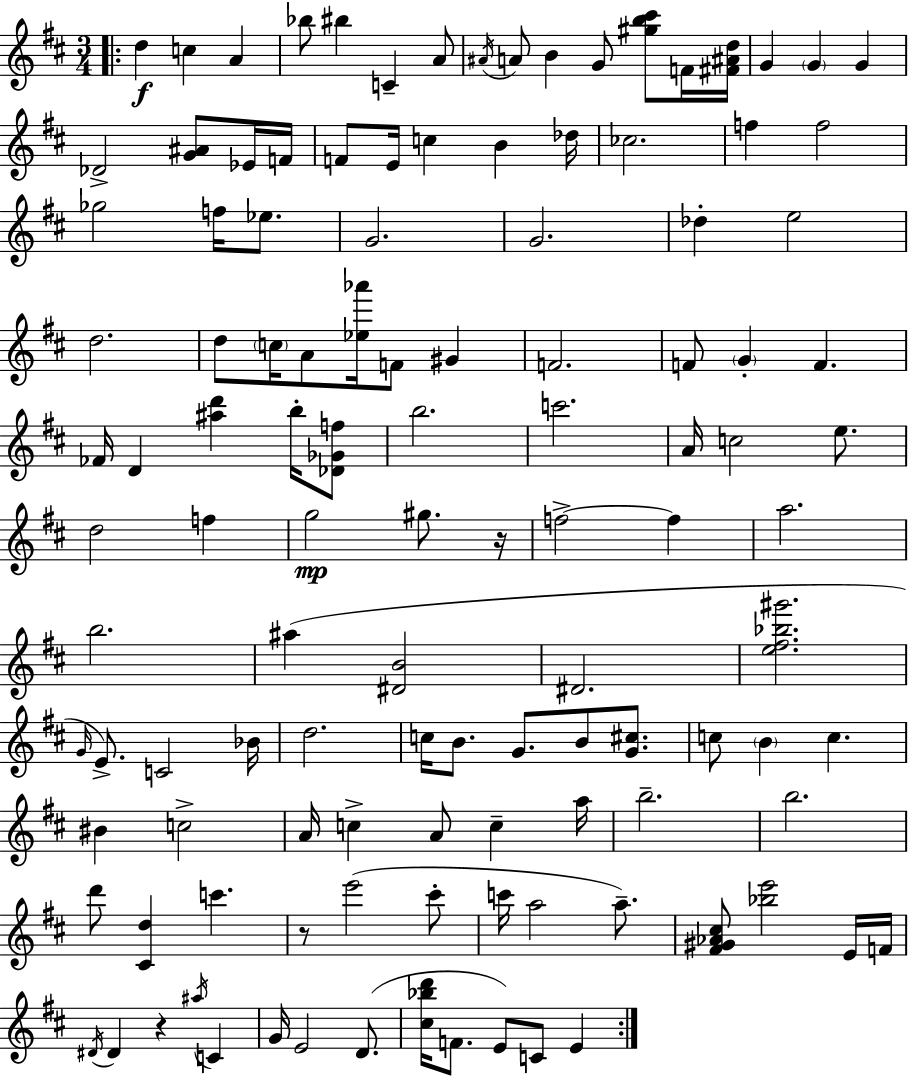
X:1
T:
M:3/4
L:1/8
K:D
|: !f!d2 =c2 A2 | _b ^b2 !tenuto!=C2 A | {/^A/2} =A B2 G [^gbc'] =F/2 [^F^Ad]/2 | G2 G2 G2 |
!accent!_D4 [G^A] _E/2 =F/2 | =F E/2 =c2 B2 _d/2 | _c6 | =f2 =f4 |
_g4 =f/2 _e3/2 | G6 | G6 | ._d2 e4 |
d6 | d =c/2 A [_e_a']/2 =F ^G2 | =F6 | =F .G2 =F3 |
_F/2 D2 [^ad']2 .b/2 [_D_G=f] | b6 | =c'6 | A/2 =c4 e3/2 |
d4 =f2 | !mp!g4 ^g3/2 z/2 | !accent!=f4- =f2 | a6 |
b6 | (^a2 [^DB]4 | ^D6 | [ef_b^g']6 |
{G/2} !accent!E3/2) =C4 _B/2 | d6 | =c/2 B3/2 G3/2 B [G^c]3/2 | =c B2 =c3 |
^B2 !accent!=c4 | A/2 !accent!=c2 A !tenuto!=c2 a/2 | !tenuto!b6 | b6 |
d' [Cd]2 =c'3 | z (e'4 .c' | =c'/2 a4 !tenuto!a3/2) | [F^G_Ac] [_be']4 E/2 =F/2 |
{/^D/2} ^D2 z2 {/^a/2} =C2 | G/2 E4 (D3/2 | [c_bd']/2 =F3/2 E) =C E2 :|